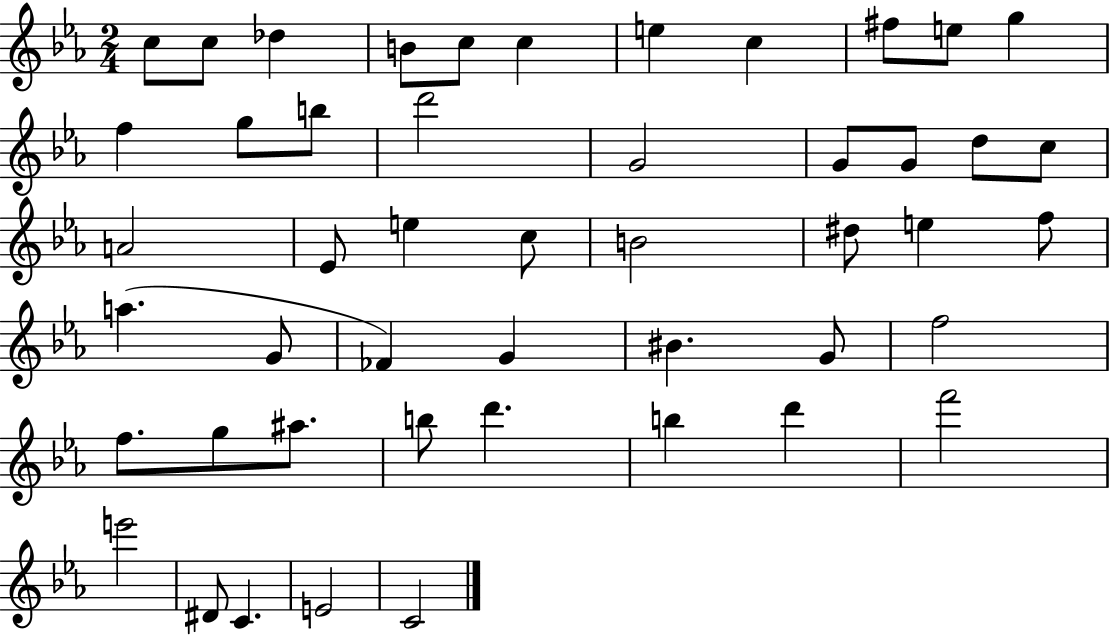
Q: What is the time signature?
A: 2/4